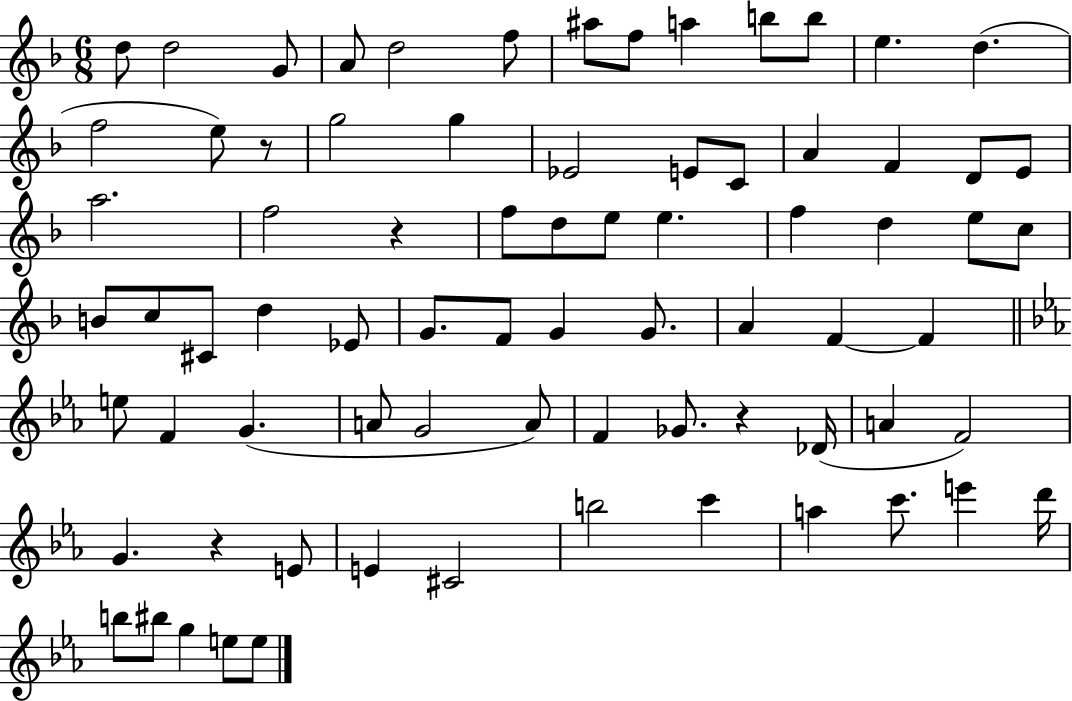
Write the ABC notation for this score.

X:1
T:
M:6/8
L:1/8
K:F
d d4 G | A d4 f | ^a f =a2 =b =b | e3 (d3 |
f4 e) z | g4 g2 | _E4 =E C | A2 F2 D E |
a6 | f4 z2 | f d e e3 | f2 d2 e c |
=B c ^C d2 _E | G3/2 F G2 G3/2 | A2 F2- F2 ||
K:Eb
=e F2 (G3 | =A G4 =A) | F2 _G3/2 z2 (_D/2 | =A2 F4) |
G3 z2 =E | =E2 ^C4 | =b4 c'2 | =a2 c'3/2 =e'2 d'/2 |
=b ^b g2 =e =e |]